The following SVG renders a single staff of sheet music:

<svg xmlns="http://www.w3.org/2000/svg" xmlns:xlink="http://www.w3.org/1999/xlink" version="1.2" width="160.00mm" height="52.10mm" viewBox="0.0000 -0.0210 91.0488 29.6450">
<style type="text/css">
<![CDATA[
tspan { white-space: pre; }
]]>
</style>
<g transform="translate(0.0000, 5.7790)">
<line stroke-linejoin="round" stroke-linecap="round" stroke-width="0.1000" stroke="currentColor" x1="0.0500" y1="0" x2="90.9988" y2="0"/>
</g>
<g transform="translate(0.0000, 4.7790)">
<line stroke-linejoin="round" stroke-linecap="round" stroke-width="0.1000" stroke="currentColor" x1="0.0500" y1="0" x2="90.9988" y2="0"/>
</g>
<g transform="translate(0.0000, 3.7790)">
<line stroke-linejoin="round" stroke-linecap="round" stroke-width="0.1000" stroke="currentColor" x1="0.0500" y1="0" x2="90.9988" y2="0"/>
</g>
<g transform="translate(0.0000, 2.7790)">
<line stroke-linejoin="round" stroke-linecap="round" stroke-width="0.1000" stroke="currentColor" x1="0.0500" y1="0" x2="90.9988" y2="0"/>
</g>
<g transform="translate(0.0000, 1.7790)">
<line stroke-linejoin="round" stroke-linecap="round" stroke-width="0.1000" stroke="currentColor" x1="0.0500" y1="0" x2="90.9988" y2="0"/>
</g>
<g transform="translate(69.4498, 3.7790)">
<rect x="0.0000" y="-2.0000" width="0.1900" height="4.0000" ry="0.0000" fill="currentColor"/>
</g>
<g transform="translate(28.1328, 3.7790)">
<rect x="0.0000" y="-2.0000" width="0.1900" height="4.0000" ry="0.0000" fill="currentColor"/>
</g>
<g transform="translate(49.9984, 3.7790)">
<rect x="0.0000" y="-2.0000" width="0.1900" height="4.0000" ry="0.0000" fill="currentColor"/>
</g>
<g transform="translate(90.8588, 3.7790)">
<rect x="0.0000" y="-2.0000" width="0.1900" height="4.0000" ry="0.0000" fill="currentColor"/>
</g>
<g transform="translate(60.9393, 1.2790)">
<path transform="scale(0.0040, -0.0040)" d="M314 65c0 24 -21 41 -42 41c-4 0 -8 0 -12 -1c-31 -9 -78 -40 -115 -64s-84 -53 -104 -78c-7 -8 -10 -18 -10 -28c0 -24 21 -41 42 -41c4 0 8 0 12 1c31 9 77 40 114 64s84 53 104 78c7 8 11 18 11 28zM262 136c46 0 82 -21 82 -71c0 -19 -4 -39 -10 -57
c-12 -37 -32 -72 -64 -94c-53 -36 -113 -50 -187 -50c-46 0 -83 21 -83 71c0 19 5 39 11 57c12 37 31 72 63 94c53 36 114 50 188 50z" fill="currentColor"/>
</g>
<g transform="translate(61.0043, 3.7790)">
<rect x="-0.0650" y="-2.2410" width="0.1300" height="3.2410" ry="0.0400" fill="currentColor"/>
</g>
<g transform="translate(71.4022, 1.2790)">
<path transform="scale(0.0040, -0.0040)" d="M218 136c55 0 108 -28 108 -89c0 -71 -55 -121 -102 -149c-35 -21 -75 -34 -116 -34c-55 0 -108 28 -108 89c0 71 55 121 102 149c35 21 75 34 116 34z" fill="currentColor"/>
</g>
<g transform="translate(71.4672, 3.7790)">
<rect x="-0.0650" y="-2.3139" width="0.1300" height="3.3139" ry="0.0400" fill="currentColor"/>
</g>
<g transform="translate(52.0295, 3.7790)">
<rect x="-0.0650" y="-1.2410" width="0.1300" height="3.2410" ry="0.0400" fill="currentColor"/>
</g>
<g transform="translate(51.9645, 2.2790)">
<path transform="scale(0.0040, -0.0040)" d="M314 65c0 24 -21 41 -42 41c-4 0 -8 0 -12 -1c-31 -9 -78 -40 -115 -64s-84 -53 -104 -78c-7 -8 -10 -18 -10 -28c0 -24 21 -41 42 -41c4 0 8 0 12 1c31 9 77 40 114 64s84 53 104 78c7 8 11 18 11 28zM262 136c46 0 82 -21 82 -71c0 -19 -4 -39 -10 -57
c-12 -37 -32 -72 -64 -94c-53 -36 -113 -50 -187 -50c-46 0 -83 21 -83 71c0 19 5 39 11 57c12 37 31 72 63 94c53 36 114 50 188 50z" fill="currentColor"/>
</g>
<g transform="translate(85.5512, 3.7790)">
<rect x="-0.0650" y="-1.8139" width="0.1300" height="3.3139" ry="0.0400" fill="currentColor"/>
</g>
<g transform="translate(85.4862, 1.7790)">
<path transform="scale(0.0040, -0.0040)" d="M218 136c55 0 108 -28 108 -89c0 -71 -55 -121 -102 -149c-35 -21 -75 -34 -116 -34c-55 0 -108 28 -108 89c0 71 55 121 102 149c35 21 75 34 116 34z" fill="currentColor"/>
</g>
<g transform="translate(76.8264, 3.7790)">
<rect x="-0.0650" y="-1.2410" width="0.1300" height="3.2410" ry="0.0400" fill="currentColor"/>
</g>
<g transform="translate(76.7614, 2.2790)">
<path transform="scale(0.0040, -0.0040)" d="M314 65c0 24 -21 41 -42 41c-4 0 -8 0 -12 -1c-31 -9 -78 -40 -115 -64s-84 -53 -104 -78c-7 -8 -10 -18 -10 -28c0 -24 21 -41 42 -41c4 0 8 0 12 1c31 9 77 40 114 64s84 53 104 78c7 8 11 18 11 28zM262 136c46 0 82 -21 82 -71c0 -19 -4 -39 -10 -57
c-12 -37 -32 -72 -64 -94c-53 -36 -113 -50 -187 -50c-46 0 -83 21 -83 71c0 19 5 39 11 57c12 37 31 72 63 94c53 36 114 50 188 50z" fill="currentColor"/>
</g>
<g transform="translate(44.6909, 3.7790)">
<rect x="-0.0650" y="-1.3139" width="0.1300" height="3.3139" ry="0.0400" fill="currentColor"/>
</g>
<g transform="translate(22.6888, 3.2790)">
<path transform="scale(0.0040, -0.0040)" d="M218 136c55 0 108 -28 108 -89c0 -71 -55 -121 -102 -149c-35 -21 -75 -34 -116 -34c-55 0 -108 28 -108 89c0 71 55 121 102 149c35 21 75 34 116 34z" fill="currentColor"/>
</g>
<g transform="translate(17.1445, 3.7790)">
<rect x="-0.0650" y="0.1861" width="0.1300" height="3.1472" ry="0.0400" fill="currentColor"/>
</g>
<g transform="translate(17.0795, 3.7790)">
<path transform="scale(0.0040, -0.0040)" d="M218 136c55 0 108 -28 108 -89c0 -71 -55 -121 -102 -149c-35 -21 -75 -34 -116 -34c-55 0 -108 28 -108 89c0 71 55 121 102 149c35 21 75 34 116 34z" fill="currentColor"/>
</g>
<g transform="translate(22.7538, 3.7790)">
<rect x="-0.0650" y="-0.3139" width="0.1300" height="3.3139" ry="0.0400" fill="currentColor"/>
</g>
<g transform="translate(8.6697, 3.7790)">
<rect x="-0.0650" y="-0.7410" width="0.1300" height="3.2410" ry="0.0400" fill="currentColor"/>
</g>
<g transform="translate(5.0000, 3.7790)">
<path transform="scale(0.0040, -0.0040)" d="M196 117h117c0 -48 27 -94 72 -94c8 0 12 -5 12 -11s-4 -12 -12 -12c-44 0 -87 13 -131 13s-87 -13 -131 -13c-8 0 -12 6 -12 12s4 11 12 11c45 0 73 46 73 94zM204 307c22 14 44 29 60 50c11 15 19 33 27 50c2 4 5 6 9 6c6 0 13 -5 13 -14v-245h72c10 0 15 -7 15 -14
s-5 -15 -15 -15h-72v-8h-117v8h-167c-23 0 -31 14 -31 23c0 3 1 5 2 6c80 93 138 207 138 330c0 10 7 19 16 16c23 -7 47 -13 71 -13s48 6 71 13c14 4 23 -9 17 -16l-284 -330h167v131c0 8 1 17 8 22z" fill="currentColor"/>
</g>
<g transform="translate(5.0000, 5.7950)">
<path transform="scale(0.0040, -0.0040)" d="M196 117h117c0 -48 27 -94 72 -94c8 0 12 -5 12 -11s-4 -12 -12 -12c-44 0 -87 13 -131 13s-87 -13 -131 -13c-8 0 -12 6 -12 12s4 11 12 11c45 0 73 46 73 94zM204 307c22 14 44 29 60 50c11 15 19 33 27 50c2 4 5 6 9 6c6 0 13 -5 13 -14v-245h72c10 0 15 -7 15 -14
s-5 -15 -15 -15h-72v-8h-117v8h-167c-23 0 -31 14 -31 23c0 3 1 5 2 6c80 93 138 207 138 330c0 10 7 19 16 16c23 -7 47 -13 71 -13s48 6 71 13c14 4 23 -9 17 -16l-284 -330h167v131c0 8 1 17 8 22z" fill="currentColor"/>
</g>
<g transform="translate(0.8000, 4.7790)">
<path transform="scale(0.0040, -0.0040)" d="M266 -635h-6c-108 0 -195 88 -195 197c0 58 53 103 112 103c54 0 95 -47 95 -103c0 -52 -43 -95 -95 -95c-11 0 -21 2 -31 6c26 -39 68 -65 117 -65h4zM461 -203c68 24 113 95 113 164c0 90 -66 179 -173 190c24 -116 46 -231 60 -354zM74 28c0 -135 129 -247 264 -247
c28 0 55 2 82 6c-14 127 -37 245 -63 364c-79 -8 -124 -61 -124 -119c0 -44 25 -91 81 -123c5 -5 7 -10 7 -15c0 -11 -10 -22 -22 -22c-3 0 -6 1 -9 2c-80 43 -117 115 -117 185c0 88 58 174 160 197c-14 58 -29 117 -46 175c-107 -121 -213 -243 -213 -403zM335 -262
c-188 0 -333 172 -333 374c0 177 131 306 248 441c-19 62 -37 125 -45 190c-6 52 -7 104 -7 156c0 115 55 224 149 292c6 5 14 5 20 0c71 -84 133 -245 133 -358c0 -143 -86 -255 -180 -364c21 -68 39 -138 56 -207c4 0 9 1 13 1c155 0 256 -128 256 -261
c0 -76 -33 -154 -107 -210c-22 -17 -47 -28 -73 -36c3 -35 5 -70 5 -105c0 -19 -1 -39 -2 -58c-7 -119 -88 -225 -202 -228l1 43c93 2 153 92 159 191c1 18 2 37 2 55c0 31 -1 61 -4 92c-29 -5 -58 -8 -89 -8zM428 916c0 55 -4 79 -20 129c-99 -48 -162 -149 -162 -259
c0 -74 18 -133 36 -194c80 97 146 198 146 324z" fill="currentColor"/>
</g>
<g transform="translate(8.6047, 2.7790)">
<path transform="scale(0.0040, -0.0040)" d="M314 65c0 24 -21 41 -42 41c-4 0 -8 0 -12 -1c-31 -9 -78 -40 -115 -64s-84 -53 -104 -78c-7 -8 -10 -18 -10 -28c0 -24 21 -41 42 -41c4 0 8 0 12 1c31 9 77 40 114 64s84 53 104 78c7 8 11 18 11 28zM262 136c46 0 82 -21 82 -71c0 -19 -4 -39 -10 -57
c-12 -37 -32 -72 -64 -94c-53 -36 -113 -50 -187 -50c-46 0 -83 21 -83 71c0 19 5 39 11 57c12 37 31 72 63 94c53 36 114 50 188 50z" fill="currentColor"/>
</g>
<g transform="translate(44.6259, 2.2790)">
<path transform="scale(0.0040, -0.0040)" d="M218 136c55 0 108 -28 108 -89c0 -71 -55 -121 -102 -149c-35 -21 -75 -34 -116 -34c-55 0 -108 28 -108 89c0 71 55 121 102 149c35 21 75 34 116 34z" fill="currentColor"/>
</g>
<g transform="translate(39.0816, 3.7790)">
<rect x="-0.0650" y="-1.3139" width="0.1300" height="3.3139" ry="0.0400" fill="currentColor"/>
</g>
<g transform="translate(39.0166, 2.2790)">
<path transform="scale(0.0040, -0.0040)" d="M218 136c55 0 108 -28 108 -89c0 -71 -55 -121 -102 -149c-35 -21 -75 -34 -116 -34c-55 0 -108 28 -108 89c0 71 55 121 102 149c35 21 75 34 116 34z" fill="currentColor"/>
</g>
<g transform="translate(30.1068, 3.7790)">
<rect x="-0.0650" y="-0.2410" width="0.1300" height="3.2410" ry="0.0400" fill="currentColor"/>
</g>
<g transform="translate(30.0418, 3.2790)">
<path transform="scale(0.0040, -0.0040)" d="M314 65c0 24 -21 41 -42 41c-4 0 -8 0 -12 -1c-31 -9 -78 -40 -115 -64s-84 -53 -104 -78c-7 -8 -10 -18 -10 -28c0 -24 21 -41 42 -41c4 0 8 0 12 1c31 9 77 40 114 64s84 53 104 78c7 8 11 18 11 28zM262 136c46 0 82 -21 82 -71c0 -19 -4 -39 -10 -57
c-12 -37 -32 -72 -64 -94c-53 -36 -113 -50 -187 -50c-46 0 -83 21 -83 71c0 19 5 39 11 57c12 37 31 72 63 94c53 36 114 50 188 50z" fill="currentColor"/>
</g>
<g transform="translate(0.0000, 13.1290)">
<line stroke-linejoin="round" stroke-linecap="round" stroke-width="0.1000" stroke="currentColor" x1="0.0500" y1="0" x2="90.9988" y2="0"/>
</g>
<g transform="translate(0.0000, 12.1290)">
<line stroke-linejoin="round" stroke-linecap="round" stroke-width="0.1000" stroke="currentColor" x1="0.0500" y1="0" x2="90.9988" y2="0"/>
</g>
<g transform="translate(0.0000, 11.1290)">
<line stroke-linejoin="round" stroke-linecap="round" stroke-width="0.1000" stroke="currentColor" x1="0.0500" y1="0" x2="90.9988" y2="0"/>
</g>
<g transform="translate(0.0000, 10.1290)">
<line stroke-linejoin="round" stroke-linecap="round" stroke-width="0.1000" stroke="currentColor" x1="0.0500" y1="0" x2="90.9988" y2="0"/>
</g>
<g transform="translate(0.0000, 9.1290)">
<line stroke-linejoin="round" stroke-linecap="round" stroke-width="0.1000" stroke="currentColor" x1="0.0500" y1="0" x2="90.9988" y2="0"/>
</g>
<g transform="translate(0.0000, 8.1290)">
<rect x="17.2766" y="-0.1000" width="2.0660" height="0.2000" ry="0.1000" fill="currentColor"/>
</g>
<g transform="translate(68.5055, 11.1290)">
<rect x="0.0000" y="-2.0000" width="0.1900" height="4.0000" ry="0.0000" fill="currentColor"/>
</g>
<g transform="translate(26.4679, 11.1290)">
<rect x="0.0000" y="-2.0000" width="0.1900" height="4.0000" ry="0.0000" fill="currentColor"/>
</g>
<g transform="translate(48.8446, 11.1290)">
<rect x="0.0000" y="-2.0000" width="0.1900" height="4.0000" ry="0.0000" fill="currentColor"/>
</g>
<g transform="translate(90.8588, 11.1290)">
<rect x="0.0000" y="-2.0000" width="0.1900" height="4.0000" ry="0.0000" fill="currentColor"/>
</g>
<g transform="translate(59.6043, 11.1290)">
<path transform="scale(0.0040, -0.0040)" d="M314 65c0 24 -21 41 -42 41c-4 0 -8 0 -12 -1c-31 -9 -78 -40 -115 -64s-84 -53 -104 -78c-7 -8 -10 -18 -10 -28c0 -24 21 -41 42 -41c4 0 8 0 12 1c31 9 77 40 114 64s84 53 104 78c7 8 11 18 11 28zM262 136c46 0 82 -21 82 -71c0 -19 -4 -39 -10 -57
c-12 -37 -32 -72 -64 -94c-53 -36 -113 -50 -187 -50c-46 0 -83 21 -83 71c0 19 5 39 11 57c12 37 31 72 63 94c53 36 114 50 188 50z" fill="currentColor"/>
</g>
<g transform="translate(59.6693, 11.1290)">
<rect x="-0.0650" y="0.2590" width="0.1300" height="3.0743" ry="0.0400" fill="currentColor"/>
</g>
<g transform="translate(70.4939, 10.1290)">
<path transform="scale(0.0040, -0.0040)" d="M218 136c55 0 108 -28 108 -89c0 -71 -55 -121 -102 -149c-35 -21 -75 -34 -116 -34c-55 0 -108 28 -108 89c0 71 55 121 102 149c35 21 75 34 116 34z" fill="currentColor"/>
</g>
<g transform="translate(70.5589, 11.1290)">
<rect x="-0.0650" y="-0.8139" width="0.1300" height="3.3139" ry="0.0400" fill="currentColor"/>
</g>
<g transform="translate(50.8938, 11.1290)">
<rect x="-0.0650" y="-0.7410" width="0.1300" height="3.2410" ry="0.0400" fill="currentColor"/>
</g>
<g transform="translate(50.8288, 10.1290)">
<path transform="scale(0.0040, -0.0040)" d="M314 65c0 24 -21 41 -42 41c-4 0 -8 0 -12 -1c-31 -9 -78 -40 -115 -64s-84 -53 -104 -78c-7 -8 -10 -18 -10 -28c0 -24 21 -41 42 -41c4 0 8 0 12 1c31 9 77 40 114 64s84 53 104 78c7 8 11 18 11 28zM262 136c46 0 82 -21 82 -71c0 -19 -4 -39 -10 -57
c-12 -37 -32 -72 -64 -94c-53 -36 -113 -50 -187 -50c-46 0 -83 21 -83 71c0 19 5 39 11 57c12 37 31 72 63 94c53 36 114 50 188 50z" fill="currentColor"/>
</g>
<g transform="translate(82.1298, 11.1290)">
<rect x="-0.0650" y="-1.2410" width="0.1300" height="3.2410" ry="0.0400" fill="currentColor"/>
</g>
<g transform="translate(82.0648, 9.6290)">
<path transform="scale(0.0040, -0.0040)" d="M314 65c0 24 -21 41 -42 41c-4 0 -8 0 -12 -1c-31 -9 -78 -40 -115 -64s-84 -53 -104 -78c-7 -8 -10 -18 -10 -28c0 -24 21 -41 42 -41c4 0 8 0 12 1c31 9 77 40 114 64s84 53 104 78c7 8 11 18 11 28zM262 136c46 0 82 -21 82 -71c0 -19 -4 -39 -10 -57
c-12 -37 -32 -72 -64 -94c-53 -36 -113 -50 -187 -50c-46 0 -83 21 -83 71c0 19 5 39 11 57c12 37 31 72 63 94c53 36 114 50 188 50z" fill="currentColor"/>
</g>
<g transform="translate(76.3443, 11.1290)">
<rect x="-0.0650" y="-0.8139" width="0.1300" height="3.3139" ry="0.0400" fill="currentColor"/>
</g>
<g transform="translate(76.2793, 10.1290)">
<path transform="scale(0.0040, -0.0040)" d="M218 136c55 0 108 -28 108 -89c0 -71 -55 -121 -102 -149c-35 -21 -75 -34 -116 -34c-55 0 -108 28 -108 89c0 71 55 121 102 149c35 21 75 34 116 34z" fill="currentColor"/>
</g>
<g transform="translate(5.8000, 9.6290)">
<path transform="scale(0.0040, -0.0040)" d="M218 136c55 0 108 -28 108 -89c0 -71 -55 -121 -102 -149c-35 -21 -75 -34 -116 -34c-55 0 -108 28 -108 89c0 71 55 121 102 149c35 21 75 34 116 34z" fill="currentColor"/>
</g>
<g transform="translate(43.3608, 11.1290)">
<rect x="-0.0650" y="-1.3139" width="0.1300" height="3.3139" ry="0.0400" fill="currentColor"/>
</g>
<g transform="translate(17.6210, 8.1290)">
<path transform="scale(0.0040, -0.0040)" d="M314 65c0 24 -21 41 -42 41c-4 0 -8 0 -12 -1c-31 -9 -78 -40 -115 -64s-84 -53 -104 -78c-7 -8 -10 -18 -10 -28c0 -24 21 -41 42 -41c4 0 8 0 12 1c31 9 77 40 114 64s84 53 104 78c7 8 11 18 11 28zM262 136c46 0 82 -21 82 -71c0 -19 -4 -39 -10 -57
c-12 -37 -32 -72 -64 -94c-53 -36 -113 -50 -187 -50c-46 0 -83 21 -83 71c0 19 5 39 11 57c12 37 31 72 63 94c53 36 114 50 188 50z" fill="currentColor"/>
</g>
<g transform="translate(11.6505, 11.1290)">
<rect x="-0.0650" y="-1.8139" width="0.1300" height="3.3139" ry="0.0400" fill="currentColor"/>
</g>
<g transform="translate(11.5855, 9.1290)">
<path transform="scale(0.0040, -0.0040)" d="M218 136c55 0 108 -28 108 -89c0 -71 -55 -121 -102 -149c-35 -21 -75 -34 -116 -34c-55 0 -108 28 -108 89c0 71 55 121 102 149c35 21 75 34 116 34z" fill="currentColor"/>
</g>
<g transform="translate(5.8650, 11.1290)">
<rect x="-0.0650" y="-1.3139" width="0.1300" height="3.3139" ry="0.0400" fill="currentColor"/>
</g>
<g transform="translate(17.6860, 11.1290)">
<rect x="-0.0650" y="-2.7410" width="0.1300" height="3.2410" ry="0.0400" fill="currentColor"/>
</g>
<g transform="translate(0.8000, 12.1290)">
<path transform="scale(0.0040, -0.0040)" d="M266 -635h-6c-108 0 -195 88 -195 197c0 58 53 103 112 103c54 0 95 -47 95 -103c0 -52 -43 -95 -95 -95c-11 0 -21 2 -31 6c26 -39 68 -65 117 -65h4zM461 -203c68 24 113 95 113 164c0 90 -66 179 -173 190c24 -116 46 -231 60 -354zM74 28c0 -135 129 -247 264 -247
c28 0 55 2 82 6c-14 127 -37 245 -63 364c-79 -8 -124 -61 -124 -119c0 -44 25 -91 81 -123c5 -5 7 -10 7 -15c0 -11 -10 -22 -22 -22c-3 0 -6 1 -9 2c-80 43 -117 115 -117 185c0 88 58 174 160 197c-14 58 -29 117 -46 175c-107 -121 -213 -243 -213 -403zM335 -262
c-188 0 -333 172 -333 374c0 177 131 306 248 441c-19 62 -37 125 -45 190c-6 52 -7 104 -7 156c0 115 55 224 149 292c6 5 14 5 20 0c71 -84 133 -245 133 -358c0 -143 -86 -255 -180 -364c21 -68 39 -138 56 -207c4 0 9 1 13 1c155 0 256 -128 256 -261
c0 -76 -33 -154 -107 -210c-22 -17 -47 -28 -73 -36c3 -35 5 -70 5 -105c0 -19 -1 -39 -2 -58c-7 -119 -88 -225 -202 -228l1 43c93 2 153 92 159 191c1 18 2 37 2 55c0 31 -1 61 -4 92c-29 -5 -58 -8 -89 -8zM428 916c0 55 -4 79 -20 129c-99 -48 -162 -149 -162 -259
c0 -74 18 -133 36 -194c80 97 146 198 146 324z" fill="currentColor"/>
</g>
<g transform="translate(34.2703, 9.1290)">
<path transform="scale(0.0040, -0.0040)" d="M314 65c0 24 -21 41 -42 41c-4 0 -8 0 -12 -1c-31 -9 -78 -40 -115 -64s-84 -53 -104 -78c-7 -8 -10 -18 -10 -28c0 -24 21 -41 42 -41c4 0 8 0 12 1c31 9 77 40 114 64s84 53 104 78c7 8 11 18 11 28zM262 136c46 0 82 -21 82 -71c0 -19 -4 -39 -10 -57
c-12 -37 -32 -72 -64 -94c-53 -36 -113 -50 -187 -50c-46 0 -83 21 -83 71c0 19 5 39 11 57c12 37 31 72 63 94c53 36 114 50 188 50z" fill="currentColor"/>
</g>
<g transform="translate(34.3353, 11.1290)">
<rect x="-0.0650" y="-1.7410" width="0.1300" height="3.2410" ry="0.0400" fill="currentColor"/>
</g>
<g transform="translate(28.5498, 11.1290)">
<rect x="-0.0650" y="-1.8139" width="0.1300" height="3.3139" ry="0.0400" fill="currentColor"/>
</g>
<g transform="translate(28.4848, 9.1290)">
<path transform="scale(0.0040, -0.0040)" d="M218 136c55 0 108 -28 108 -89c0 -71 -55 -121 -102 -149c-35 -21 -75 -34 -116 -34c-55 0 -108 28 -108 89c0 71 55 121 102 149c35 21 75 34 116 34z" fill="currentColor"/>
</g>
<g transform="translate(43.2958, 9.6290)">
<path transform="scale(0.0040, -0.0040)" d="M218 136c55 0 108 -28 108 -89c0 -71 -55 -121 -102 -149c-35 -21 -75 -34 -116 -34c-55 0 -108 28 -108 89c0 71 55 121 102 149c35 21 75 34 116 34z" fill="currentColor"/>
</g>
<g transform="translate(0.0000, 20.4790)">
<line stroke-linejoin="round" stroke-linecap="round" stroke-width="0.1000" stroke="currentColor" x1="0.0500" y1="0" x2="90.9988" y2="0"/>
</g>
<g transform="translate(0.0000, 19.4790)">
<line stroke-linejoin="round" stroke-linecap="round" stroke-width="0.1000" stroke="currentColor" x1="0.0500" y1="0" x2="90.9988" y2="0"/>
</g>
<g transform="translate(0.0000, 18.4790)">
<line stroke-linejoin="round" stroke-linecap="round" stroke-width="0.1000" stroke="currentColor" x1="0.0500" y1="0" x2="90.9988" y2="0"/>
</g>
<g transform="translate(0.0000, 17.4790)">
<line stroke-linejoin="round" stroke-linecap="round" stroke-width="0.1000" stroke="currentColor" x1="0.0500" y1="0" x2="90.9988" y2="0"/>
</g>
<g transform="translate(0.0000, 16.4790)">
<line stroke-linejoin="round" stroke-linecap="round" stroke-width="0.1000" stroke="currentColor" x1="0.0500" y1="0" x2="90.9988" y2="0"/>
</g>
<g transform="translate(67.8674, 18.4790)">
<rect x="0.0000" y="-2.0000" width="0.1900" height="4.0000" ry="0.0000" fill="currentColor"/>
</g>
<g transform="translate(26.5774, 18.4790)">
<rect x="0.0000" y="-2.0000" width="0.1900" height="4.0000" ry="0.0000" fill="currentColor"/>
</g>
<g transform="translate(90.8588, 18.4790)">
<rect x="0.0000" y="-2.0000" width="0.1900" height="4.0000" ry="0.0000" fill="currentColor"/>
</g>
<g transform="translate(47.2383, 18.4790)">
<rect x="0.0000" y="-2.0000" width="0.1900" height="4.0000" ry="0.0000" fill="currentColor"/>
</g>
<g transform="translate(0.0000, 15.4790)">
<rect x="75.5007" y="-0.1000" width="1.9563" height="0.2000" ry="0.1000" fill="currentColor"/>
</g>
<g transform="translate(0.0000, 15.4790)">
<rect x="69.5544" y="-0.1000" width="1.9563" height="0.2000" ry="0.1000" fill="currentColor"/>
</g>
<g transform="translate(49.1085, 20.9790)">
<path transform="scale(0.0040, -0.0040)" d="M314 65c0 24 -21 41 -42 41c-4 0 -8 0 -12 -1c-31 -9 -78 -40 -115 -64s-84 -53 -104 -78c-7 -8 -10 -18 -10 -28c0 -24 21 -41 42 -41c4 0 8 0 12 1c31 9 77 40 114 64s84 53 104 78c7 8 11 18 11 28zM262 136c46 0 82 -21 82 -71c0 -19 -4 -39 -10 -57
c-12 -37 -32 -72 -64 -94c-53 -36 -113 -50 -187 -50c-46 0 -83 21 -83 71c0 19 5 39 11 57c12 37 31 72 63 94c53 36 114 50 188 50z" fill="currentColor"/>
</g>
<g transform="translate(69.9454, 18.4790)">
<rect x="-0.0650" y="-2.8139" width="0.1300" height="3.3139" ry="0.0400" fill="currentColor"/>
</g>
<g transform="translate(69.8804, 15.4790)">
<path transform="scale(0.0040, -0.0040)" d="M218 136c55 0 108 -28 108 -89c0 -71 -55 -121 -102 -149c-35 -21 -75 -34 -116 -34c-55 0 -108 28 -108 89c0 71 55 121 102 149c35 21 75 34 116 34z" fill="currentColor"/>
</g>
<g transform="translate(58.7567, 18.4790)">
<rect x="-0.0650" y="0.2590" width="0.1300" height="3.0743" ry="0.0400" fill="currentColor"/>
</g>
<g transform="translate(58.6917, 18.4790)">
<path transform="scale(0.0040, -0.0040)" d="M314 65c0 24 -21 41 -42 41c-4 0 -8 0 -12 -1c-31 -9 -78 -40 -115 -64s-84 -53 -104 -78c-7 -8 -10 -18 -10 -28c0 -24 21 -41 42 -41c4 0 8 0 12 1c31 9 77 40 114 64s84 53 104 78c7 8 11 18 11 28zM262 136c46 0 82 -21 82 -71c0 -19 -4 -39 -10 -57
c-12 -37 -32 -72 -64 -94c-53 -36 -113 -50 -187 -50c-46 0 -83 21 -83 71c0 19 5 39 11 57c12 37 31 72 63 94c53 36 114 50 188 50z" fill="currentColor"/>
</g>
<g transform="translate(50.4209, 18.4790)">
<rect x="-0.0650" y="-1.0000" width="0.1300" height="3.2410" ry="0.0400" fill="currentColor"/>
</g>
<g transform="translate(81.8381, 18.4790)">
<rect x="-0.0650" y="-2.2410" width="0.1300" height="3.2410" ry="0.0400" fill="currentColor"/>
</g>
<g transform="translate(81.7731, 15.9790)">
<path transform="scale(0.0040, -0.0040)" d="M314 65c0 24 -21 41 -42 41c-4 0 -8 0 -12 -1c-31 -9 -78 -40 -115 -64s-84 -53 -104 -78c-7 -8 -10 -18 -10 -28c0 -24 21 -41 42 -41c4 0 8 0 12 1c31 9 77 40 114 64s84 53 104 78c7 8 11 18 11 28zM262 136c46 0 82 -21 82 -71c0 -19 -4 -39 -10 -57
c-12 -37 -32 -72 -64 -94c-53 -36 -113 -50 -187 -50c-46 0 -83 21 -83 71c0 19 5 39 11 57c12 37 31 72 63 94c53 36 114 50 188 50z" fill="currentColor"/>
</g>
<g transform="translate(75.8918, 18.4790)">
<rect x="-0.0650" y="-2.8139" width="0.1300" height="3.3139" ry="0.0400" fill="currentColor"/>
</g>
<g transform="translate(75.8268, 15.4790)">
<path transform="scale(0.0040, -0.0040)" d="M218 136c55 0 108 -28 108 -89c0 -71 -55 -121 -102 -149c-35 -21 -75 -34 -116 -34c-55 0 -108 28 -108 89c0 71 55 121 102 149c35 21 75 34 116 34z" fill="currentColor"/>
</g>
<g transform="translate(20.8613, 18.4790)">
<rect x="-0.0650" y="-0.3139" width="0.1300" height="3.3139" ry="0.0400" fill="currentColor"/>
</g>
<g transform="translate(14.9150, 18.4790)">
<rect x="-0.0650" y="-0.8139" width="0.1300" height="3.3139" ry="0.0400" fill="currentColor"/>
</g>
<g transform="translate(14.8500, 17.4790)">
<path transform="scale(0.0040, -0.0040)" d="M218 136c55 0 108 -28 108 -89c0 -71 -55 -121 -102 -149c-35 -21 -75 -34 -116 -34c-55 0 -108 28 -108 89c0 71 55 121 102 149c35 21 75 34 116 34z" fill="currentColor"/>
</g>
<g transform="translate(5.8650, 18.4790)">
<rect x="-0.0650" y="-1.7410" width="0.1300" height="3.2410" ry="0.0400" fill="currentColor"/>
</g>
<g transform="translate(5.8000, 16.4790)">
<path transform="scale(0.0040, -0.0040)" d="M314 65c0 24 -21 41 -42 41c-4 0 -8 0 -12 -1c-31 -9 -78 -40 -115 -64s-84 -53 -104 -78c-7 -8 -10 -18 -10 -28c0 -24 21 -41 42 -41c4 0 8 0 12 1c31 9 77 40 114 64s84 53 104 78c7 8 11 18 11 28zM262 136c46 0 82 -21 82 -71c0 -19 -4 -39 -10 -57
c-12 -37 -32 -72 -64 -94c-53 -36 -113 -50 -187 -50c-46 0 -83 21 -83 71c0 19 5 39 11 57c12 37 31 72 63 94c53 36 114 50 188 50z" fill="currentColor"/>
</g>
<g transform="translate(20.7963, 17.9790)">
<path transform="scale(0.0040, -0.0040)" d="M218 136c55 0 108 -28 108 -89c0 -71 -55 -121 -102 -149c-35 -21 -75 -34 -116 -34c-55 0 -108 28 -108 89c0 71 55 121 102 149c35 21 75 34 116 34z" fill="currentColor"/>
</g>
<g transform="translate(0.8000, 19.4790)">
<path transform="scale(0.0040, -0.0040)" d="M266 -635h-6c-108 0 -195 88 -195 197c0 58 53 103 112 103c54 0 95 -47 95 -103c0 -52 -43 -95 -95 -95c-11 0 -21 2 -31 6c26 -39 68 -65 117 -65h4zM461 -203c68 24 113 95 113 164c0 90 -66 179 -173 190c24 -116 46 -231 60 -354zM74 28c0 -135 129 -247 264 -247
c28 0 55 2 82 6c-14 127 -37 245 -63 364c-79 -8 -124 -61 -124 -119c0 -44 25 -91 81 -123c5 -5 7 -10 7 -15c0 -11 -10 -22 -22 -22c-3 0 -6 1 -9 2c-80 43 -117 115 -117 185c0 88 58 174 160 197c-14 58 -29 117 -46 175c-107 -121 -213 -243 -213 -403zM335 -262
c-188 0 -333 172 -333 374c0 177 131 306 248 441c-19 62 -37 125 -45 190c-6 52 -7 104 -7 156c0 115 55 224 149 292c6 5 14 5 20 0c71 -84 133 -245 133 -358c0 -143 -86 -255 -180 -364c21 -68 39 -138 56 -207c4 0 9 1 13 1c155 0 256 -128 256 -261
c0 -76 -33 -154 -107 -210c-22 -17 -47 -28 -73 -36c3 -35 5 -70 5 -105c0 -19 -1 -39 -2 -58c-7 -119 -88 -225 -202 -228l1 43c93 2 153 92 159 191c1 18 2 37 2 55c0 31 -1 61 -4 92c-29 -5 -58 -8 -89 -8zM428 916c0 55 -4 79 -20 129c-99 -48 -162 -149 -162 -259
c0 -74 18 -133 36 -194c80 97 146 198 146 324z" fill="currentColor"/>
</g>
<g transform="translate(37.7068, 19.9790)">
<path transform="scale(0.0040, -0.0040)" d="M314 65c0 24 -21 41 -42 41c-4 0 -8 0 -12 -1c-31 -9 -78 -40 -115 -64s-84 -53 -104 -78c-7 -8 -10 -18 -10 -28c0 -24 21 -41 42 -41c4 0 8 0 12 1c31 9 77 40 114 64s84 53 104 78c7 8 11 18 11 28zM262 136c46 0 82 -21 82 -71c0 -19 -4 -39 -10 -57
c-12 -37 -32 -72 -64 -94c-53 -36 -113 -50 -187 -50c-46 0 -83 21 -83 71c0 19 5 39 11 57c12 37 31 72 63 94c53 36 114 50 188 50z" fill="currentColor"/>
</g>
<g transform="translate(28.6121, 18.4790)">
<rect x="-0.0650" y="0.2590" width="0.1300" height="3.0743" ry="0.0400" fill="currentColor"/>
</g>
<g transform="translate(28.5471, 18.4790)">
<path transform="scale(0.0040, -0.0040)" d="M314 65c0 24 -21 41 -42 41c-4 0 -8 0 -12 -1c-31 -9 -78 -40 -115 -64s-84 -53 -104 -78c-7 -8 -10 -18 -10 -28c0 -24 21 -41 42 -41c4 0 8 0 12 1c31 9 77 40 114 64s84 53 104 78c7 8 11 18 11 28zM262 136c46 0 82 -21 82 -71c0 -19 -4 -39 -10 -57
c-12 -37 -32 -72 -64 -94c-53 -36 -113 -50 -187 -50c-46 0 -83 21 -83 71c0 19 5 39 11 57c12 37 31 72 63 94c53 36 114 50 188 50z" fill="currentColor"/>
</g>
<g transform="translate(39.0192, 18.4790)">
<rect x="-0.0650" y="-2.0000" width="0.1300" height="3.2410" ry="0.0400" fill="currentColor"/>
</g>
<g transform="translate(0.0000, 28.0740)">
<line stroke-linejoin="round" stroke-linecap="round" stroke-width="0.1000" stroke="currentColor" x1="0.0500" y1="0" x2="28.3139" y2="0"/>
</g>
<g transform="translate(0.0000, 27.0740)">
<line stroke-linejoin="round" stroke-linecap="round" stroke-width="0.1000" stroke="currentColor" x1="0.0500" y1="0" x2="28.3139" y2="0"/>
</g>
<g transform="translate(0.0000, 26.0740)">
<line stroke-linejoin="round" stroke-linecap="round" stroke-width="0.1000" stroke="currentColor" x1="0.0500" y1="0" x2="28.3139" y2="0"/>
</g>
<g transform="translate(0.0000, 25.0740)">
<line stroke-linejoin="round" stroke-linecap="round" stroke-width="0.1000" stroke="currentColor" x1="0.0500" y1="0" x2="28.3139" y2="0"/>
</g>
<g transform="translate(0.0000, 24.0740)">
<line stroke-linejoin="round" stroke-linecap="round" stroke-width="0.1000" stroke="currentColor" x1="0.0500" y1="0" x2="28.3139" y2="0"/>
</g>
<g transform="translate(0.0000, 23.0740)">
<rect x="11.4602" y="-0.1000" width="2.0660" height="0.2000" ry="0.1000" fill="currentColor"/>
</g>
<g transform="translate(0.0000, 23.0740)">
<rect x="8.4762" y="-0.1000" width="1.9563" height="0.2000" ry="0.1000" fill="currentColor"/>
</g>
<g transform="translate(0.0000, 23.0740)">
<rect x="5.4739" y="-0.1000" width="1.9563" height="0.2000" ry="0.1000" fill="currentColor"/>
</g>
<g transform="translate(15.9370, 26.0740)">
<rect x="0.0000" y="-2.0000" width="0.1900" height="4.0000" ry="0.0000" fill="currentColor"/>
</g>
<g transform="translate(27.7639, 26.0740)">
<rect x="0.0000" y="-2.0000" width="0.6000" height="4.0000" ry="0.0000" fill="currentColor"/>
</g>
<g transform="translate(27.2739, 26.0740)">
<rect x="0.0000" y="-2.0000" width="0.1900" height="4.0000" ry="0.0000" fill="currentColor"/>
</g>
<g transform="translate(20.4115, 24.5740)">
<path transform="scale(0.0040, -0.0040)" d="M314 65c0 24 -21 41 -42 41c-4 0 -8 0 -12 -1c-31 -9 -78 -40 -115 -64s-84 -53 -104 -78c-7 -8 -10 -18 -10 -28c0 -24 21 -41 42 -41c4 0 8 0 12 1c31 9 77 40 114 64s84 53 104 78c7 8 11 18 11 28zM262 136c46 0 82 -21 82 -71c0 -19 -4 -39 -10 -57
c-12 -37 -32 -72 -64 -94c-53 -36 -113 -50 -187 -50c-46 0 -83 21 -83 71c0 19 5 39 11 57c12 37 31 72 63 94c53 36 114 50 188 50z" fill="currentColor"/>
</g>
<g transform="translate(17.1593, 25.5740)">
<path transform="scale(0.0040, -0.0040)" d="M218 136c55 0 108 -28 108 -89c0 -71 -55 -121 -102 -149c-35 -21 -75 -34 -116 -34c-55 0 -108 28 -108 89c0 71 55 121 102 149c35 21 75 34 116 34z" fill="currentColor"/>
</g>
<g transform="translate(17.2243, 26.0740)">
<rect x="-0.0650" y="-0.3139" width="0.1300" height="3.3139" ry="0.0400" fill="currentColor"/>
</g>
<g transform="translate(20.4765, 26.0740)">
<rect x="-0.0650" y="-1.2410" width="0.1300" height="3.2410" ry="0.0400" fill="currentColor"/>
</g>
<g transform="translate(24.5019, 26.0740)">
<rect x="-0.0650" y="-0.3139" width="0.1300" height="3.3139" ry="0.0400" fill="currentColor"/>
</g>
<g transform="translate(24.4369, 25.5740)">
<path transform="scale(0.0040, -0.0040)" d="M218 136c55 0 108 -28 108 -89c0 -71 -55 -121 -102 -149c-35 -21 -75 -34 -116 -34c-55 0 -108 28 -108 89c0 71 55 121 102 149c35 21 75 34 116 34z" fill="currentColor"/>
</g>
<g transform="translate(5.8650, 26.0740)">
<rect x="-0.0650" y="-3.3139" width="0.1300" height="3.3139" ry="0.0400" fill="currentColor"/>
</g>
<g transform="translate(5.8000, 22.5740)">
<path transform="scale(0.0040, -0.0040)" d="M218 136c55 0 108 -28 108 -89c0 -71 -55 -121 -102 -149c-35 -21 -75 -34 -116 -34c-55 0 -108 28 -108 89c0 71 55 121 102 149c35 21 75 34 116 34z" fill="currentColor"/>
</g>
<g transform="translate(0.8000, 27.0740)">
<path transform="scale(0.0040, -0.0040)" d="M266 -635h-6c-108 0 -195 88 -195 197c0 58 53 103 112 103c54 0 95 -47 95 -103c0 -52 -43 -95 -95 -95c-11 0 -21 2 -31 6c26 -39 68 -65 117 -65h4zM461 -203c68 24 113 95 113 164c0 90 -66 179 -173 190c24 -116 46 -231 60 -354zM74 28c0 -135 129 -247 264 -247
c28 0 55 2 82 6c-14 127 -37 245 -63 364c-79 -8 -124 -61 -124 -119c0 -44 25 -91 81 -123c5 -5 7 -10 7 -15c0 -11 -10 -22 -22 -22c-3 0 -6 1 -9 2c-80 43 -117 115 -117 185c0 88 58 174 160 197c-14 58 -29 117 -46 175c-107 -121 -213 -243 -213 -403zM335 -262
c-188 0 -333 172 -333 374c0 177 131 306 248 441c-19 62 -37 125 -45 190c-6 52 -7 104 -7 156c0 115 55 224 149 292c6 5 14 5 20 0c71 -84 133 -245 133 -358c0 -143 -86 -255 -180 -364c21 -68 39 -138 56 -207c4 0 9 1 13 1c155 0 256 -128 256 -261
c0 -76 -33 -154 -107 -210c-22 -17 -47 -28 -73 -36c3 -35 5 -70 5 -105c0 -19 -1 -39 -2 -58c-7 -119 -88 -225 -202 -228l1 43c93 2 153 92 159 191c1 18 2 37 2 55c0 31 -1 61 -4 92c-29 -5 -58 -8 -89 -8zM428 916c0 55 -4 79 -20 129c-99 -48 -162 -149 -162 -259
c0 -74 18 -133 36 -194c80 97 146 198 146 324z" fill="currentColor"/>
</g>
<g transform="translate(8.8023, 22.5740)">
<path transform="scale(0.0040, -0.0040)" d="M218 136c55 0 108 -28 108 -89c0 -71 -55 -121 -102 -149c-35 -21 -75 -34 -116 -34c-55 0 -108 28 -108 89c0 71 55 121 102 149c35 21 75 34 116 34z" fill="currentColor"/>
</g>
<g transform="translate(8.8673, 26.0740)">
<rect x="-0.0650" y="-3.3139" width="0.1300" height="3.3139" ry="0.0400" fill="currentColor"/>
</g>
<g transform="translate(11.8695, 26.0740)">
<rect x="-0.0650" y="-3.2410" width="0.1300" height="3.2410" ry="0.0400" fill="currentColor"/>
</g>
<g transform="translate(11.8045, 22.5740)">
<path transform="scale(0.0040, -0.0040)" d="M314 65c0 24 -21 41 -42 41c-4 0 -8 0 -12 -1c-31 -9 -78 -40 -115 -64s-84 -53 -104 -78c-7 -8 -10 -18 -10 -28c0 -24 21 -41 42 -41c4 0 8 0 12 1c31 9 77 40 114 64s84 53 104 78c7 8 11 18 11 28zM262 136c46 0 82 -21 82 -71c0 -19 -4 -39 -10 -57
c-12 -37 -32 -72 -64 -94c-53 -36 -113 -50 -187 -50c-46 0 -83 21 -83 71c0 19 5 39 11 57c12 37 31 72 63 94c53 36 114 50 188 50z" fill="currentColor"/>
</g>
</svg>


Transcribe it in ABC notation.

X:1
T:
M:4/4
L:1/8
K:C
d4 B2 c2 | c4 e2 e2 | e4 g4 | g2 e4 f2 |
e2 f2 a4 | f2 f4 e2 | d4 B4 | d2 d2 e4 |
f4 d2 c2 | B4 F4 | D4 B4 | a2 a2 g4 |
b2 b2 b4 | c2 e4 c2 |]